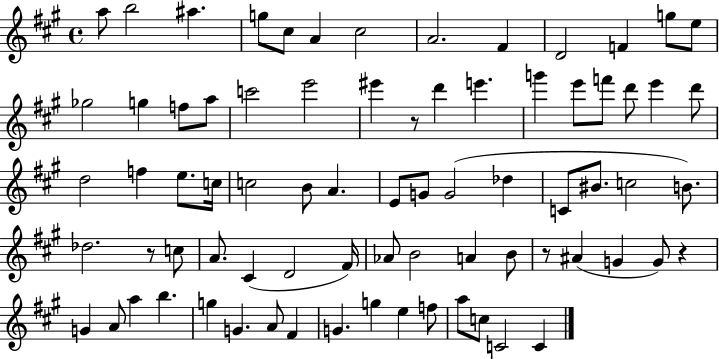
X:1
T:
M:C
L:1/8
K:A
a b4 ^a3 | =g c A2 c4 | A6 F2 | D4 =F2 =g e |
_g4 =g2 =f a | =c'4 e'4 | ^e'2 z d'2 =e'3 | =g'2 e' =f' d' e'2 d' |
d4 =f2 e3/2 =c/2 | =c4 B A3 | E =G (=G4 _d2 | =C ^B3/2 =c4 =B3/2) |
_d6 z =c | A3/2 (C2 D4 F/2) | _A B4 =A2 B | z (^A2 =G2 =G) z2 |
=G2 A a2 b3 | =g2 =G3 A F2 | =G3 =g2 e2 =f | a =c =C4 =C2 |]